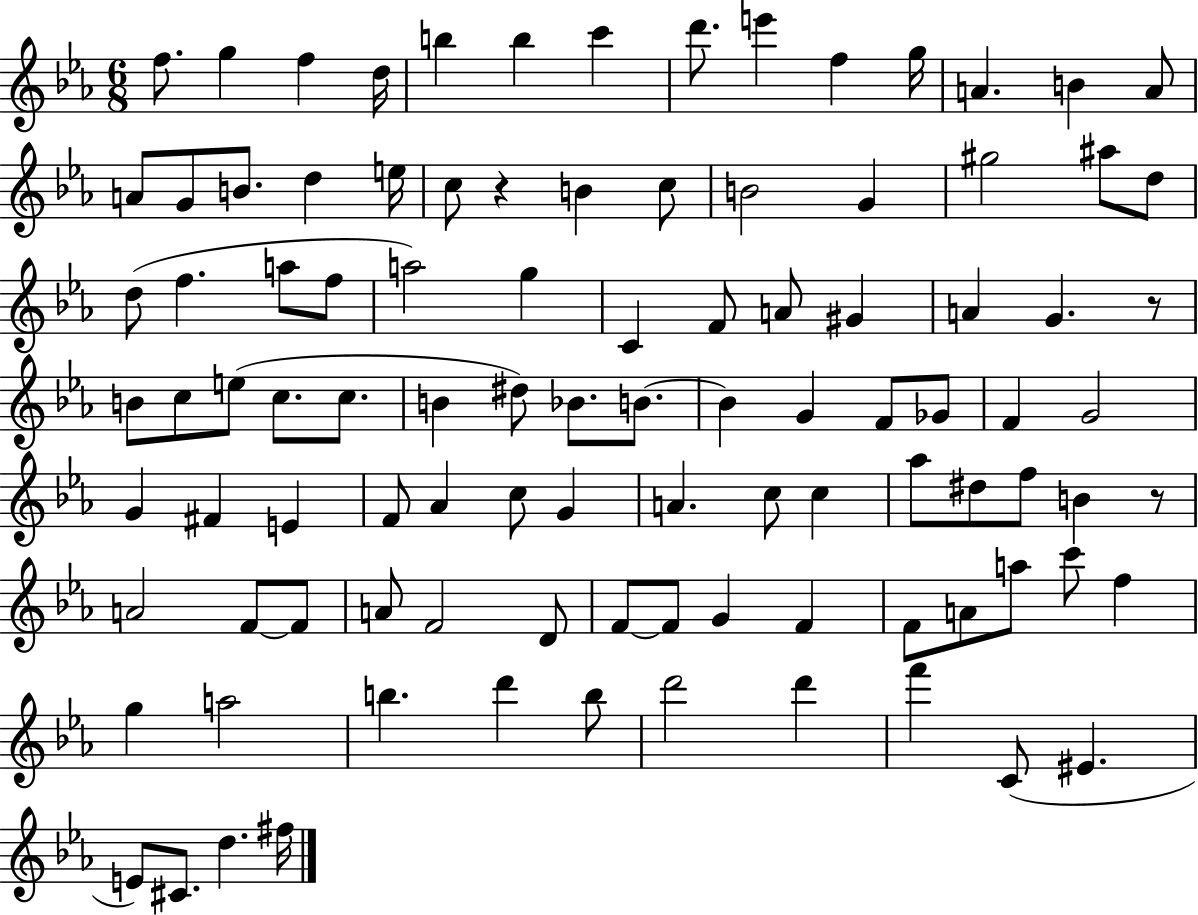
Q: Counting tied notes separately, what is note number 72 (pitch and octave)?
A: A4